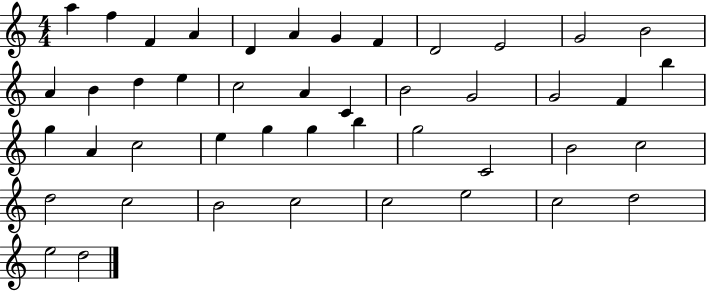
A5/q F5/q F4/q A4/q D4/q A4/q G4/q F4/q D4/h E4/h G4/h B4/h A4/q B4/q D5/q E5/q C5/h A4/q C4/q B4/h G4/h G4/h F4/q B5/q G5/q A4/q C5/h E5/q G5/q G5/q B5/q G5/h C4/h B4/h C5/h D5/h C5/h B4/h C5/h C5/h E5/h C5/h D5/h E5/h D5/h